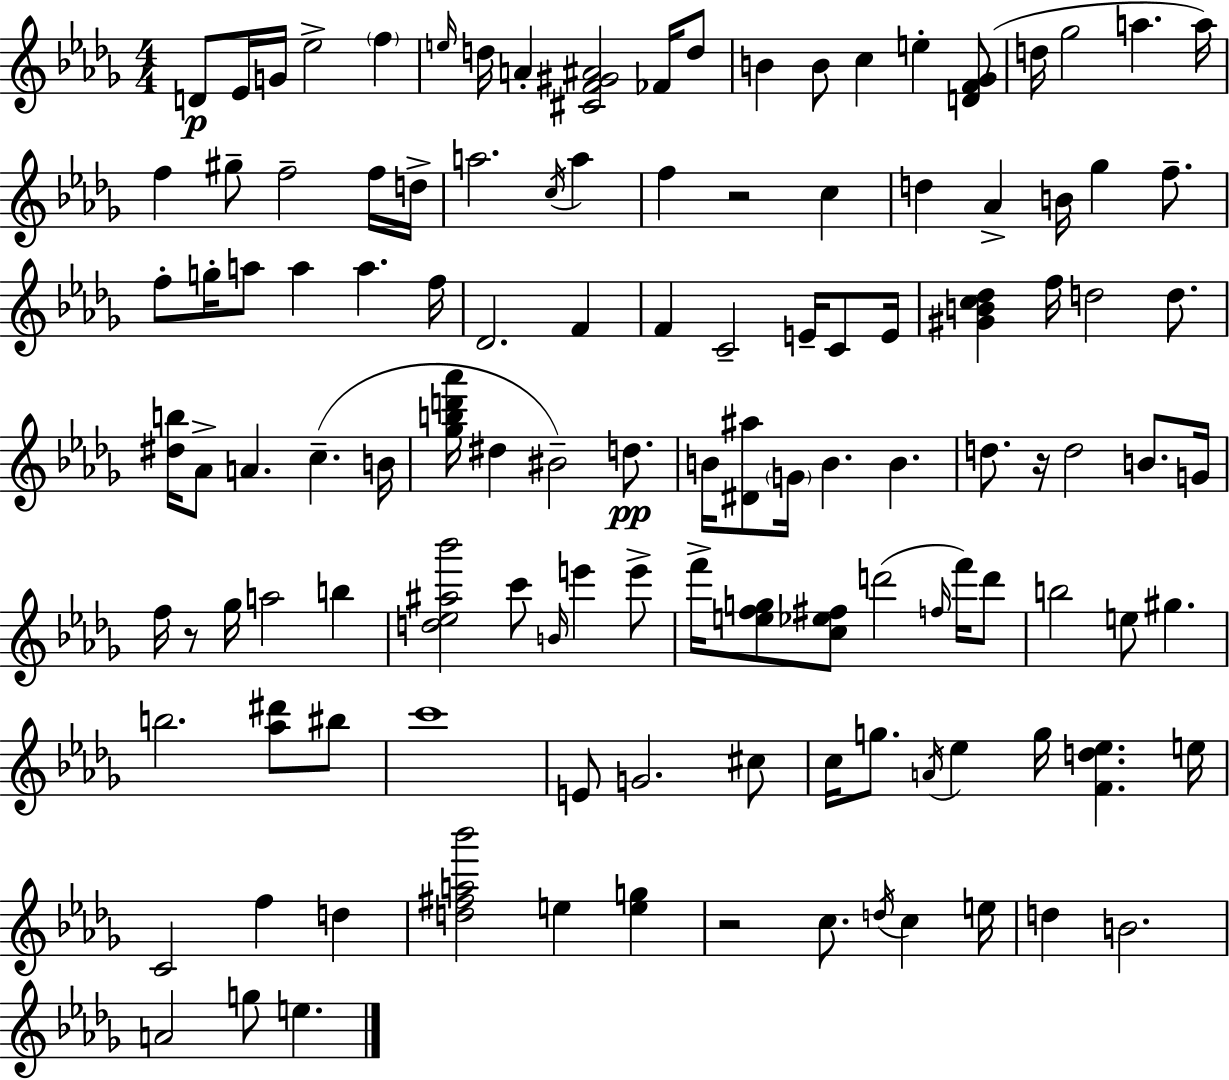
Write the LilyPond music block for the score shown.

{
  \clef treble
  \numericTimeSignature
  \time 4/4
  \key bes \minor
  d'8\p ees'16 g'16 ees''2-> \parenthesize f''4 | \grace { e''16 } d''16 a'4-. <cis' f' gis' ais'>2 fes'16 d''8 | b'4 b'8 c''4 e''4-. <d' f' ges'>8( | d''16 ges''2 a''4. a''16) | \break f''4 gis''8-- f''2-- f''16 d''16-> | a''2. \acciaccatura { c''16 } a''4 | f''4 r2 c''4 | d''4 aes'4-> b'16 ges''4 f''8.-- | \break f''8-. g''16-. a''8 a''4 a''4. f''16 | des'2. f'4 | f'4 c'2-- e'16-- c'8 e'16 | <gis' b' c'' des''>4 f''16 d''2 d''8. | \break <dis'' b''>16 aes'8-> a'4. c''4.--( b'16 | <ges'' b'' d''' aes'''>16 dis''4 bis'2--) d''8.\pp | b'16 <dis' ais''>8 \parenthesize g'16 b'4. b'4. | d''8. r16 d''2 b'8. g'16 | \break f''16 r8 ges''16 a''2 b''4 | <d'' ees'' ais'' bes'''>2 c'''8 \grace { b'16 } e'''4 e'''8-> | f'''16-> <e'' f'' g''>8 <c'' ees'' fis''>8 d'''2( \grace { f''16 } f'''16) d'''8 | b''2 e''8 gis''4. | \break b''2. <aes'' dis'''>8 bis''8 | c'''1 | e'8 g'2. cis''8 | c''16 g''8. \acciaccatura { a'16 } ees''4 g''16 <f' d'' ees''>4. e''16 | \break c'2 f''4 d''4 | <d'' fis'' a'' bes'''>2 e''4 <e'' g''>4 | r2 c''8. \acciaccatura { d''16 } c''4 e''16 | d''4 b'2. | \break a'2 g''8 e''4. | \bar "|."
}